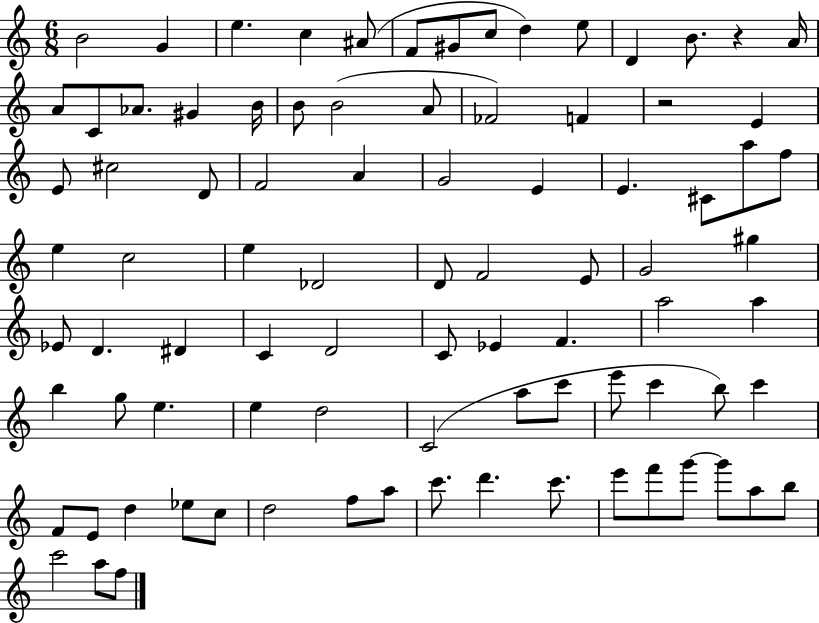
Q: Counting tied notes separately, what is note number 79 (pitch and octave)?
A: F6